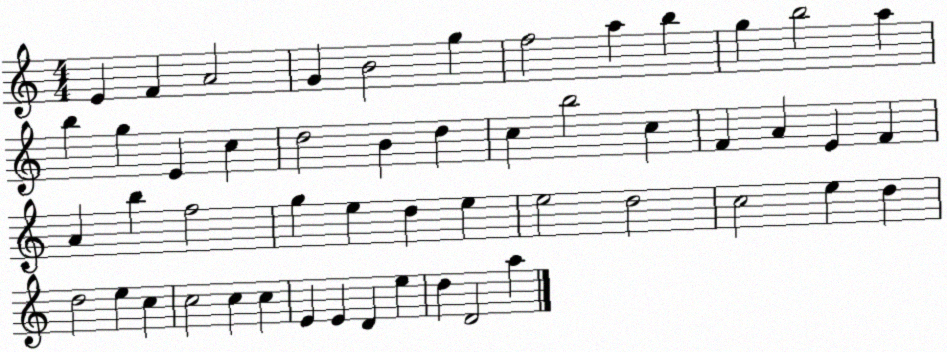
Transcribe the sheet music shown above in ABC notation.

X:1
T:
M:4/4
L:1/8
K:C
E2 F2 A4 | G2 B4 g2 | f4 a2 b2 | g2 b4 a2 |
b2 g2 E2 c2 | d4 B2 d2 | c2 b4 c2 | F2 A2 E2 F2 |
A2 b2 f4 | g2 e2 d2 e2 | e4 d4 | c4 e2 d2 |
d4 e2 c2 | c4 c2 c2 | E2 E2 D2 e2 | d2 D4 a2 |]